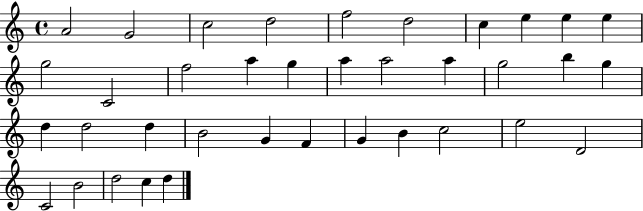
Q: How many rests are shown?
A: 0